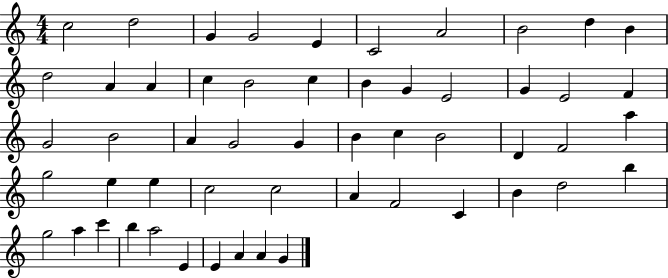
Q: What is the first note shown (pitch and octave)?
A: C5